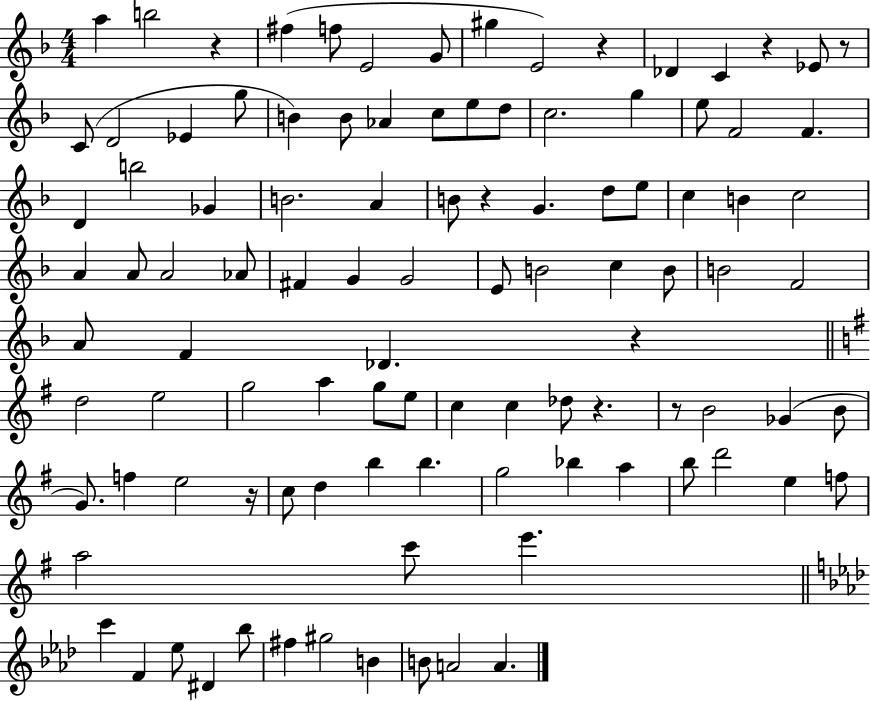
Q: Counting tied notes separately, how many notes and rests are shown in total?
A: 103